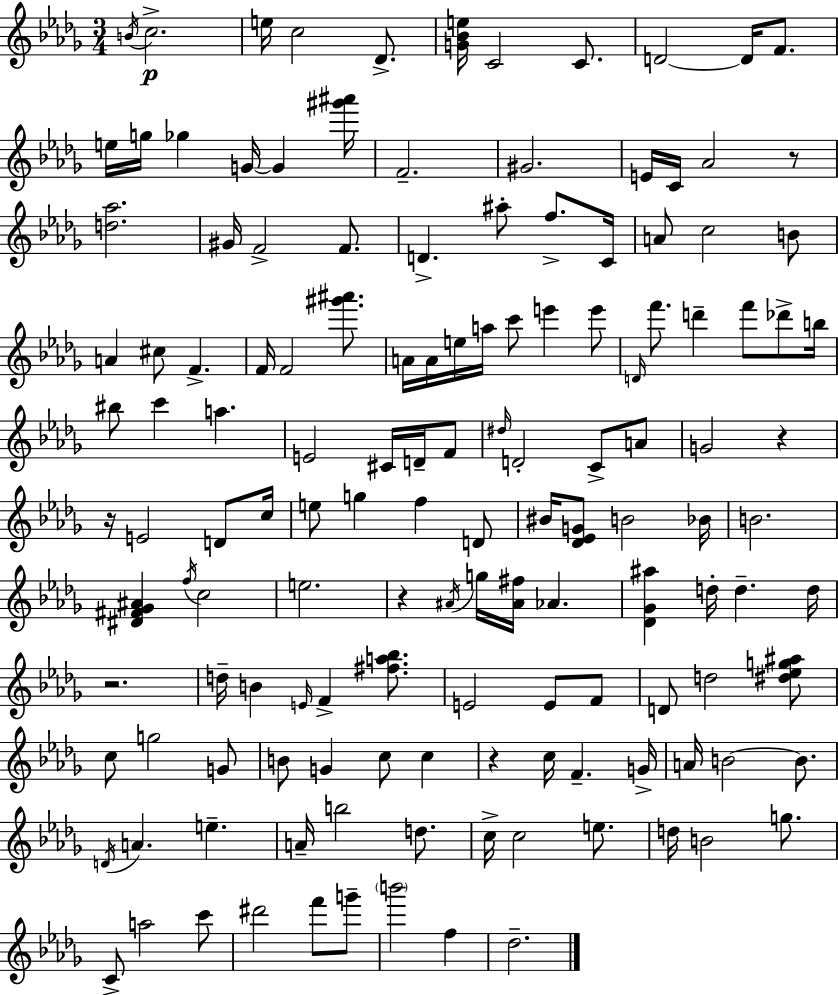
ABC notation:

X:1
T:
M:3/4
L:1/8
K:Bbm
{/=B/2} !p!!accent!c6 | =e/2 c4 !accent!D3/2 | [=GB=e]/2 C4 C3/2 | =D4- =D/2 F3/2 |
=e/2 =g/2 _g2 =G/2- =G2 [^g'^a']/2 | !tenuto!F6 | ^G6 | =E/2 C/2 A4 z |
[=da]6 | ^G/2 !accent!F4 F3/2 | !accent!=D3 .^a !accent!f3/2 C/2 | =A c4 =B |
=A2 ^c !accent!F3 | F/2 F4 [^g'^a']3/2 | =A/2 =A/2 =e/2 =a/2 c' =e'2 =e' | {=D/2} f'3/2 !tenuto!=d'2 f' !accent!_d' =b/2 |
^b c'2 =a3 | =E4 ^C/2 !tenuto!=D/2 F | {^d/2} .=D4 !accent!C =A | =G4 z2 |
z/2 =E4 =D c/2 | =e =g2 f2 =D | ^B/2 [DE=G] =B4 _B/2 | =B6 |
[^D^FG^A]2 {/=f/2} c4 | =e6 | z2 {/^A/2} =g/2 [^A^f]/2 _A3 | [DG^a]2 .=d/2 !tenuto!=d3 =d/2 |
z6 | !tenuto!=d/2 =B2 {=E/2} !accent!F2 [^f=a_b]3/2 | =E4 =E F | =D =d4 [^de=g^a] |
c =g4 =G | =B =G2 c c2 | z2 c/2 !tenuto!F3 !accent!=G/2 | =A/2 =B4- =B3/2 |
{/=D/2} =A3 !tenuto!=e3 | !tenuto!=A/2 =b4 =d3/2 | !accent!c/2 c4 =e3/2 | =d/2 =B4 =g3/2 |
!accent!C =a4 c' | ^d'4 f' !tenuto!=g' | =b'4 f2 | !tenuto!d6 |]